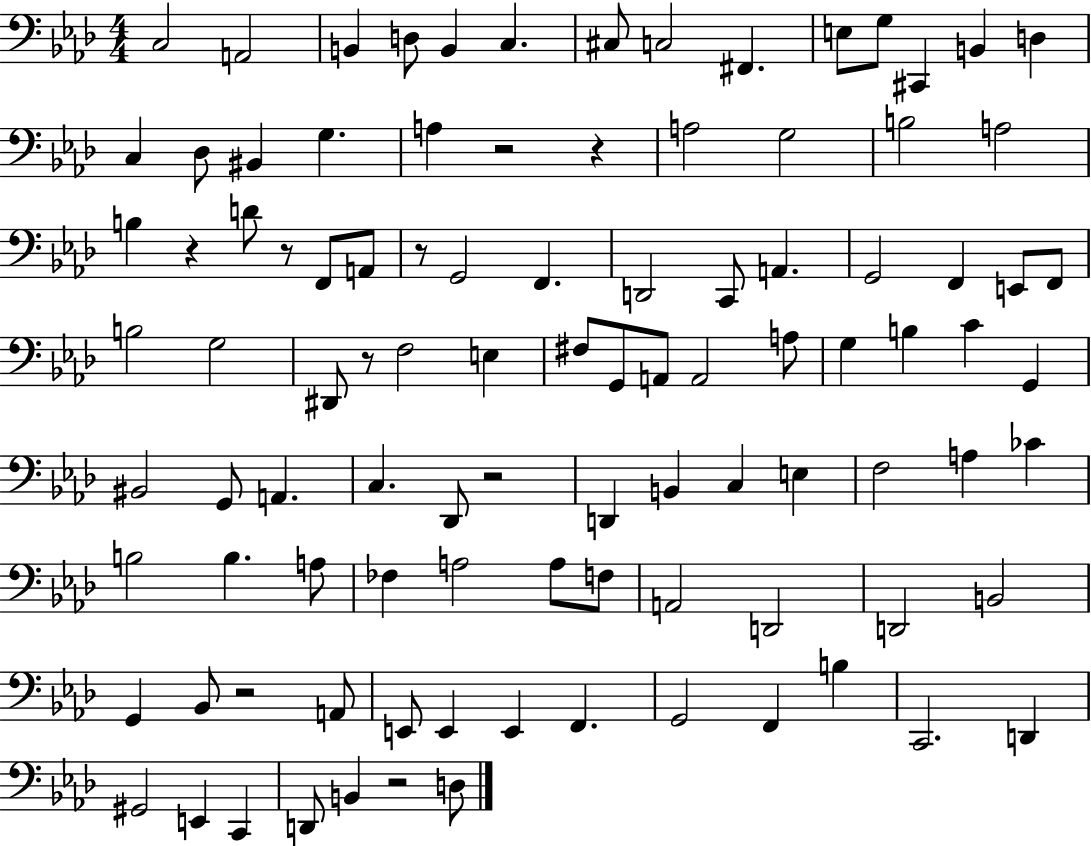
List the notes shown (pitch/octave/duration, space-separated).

C3/h A2/h B2/q D3/e B2/q C3/q. C#3/e C3/h F#2/q. E3/e G3/e C#2/q B2/q D3/q C3/q Db3/e B#2/q G3/q. A3/q R/h R/q A3/h G3/h B3/h A3/h B3/q R/q D4/e R/e F2/e A2/e R/e G2/h F2/q. D2/h C2/e A2/q. G2/h F2/q E2/e F2/e B3/h G3/h D#2/e R/e F3/h E3/q F#3/e G2/e A2/e A2/h A3/e G3/q B3/q C4/q G2/q B#2/h G2/e A2/q. C3/q. Db2/e R/h D2/q B2/q C3/q E3/q F3/h A3/q Cb4/q B3/h B3/q. A3/e Fb3/q A3/h A3/e F3/e A2/h D2/h D2/h B2/h G2/q Bb2/e R/h A2/e E2/e E2/q E2/q F2/q. G2/h F2/q B3/q C2/h. D2/q G#2/h E2/q C2/q D2/e B2/q R/h D3/e